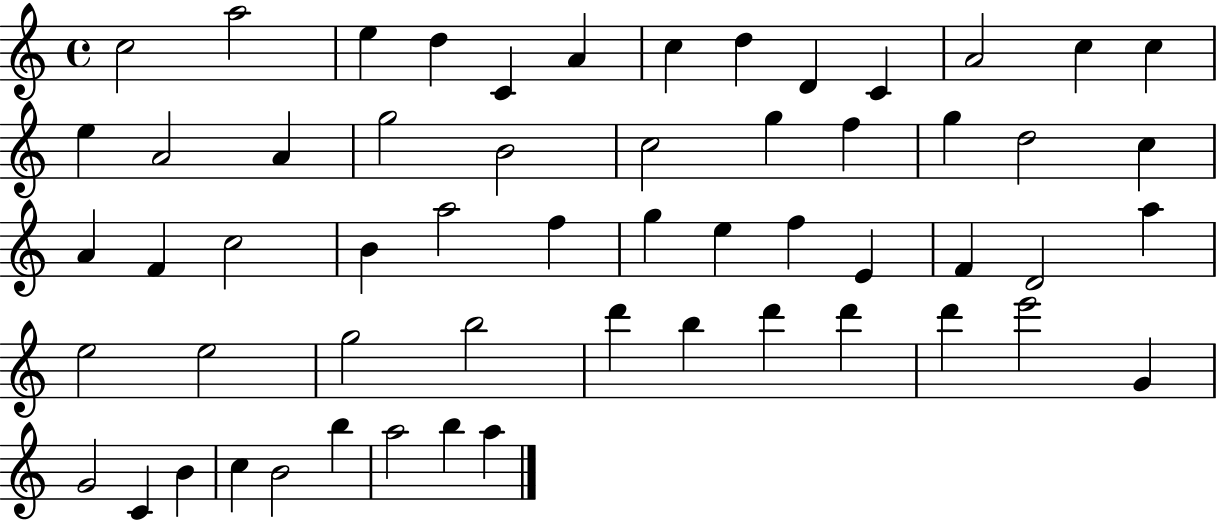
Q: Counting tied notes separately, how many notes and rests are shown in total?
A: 57